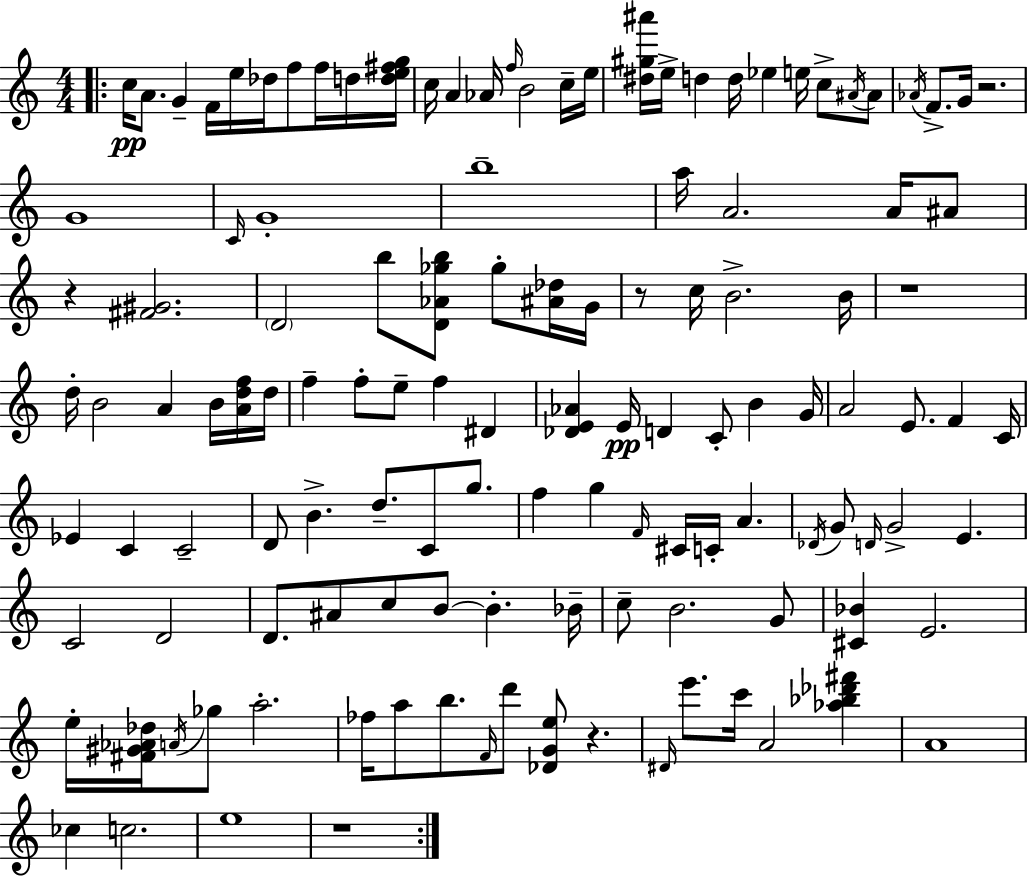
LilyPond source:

{
  \clef treble
  \numericTimeSignature
  \time 4/4
  \key c \major
  \repeat volta 2 { \bar ".|:" c''16\pp a'8. g'4-- f'16 e''16 des''16 f''8 f''16 d''16 <d'' e'' fis'' g''>16 | c''16 a'4 aes'16 \grace { f''16 } b'2 c''16-- e''16 | <dis'' gis'' ais'''>16 e''16-> d''4 d''16 ees''4 e''16 c''8-> \acciaccatura { ais'16 } ais'8 | \acciaccatura { aes'16 } f'8.-> g'16 r2. | \break g'1 | \grace { c'16 } g'1-. | b''1-- | a''16 a'2. a'16 ais'8 | \break r4 <fis' gis'>2. | \parenthesize d'2 b''8 <d' aes' ges'' b''>8 ges''8-. <ais' des''>16 g'16 | r8 c''16 b'2.-> b'16 | r1 | \break d''16-. b'2 a'4 b'16 <a' d'' f''>16 d''16 | f''4-- f''8-. e''8-- f''4 dis'4 | <des' e' aes'>4 e'16\pp d'4 c'8-. b'4 g'16 | a'2 e'8. f'4 c'16 | \break ees'4 c'4 c'2-- | d'8 b'4.-> d''8.-- c'8 g''8. | f''4 g''4 \grace { f'16 } cis'16 c'16-. a'4. | \acciaccatura { des'16 } g'8 \grace { d'16 } g'2-> e'4. | \break c'2 d'2 | d'8. ais'8 c''8 b'8~ b'4.-. bes'16-- | c''8-- b'2. g'8 | <cis' bes'>4 e'2. | \break e''16-. <fis' gis' aes' des''>16 \acciaccatura { a'16 } ges''8 a''2.-. | fes''16 a''8 b''8. \grace { f'16 } d'''8 <des' g' e''>8 r4. | \grace { dis'16 } e'''8. c'''16 a'2 <aes'' bes'' des''' fis'''>4 | a'1 | \break ces''4 c''2. | e''1 | r1 | }
}